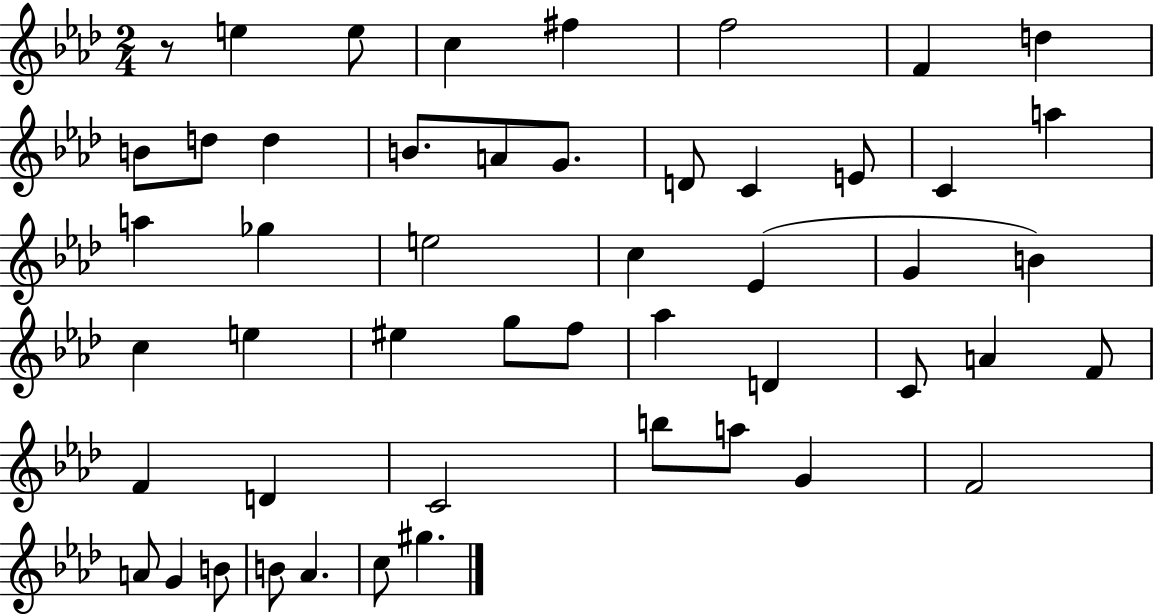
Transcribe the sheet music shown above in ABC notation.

X:1
T:
M:2/4
L:1/8
K:Ab
z =e2 =e | c2 ^f2 | f4 | F2 =d2 |
=B =d =d2 | =B3/2 =A G3/2 | =D C2 =E | C2 =a2 |
=a2 _g2 | =e4 | c2 (E2 | G2 =B2) |
c2 =e2 | ^e2 g f | a2 =D2 | C =A2 F |
F2 =D2 | C4 | =b =a G2 | F4 |
=A G2 =B | =B A3 | c ^g3 |]